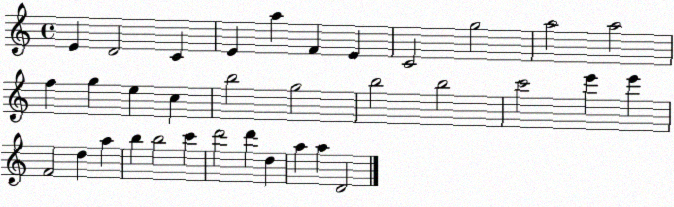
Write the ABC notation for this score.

X:1
T:
M:C
L:1/8
K:C
E2 D4 C2 | E2 a2 F2 E2 | C4 g4 | a4 a4 |
f2 g2 e2 c2 | b4 g4 | b4 b4 | c'4 e'2 e'2 |
F4 d2 a2 | b2 b4 c'2 | d'4 d'2 d2 | a2 a2 D4 |]